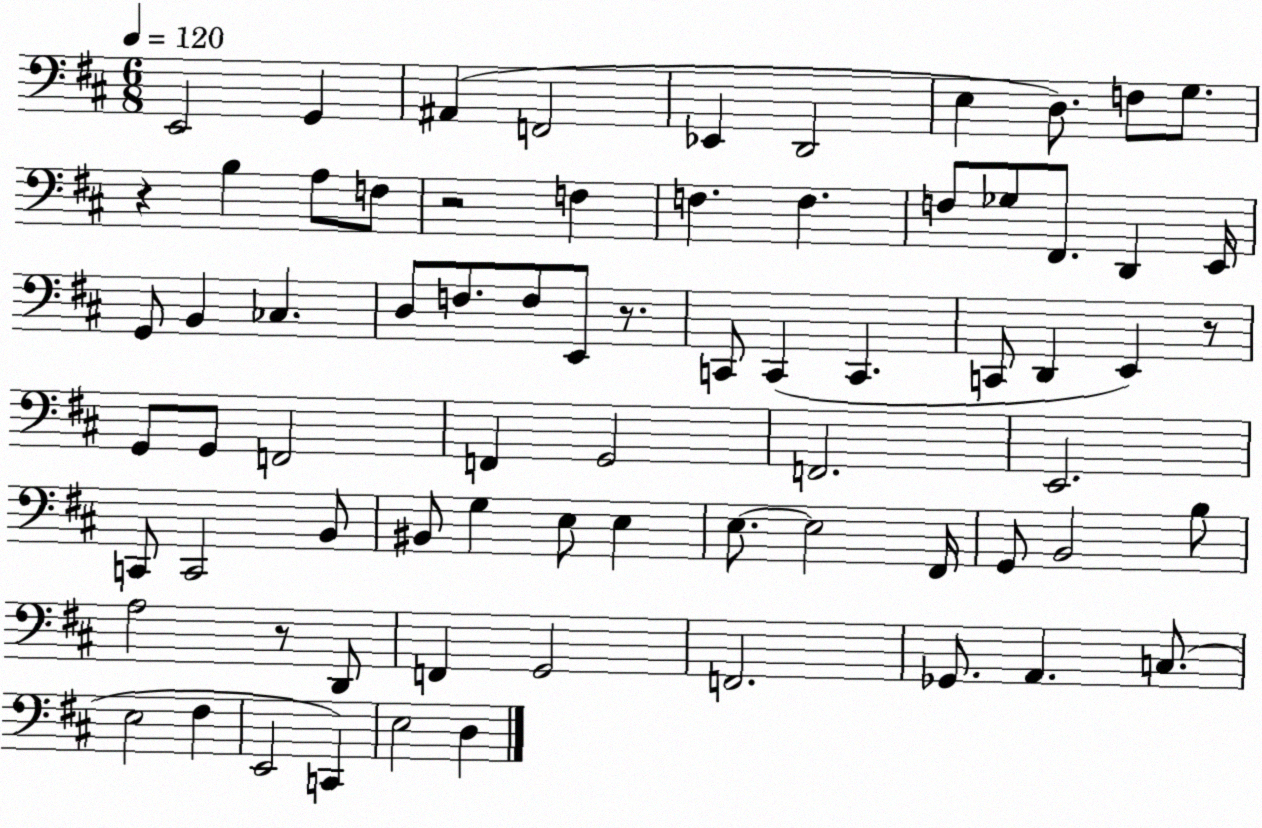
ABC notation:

X:1
T:
M:6/8
L:1/8
Q:1/4=120
K:D clef=bass
E,,4 G,,2 | (^A,,2 =F,,4 | _E,,2 D,,4 | E,2 D,3/2) =F, G,3/2 |
z2 B,2 A, =F, | z4 =F,2 | =F,3 =F,3 | =F, _G, ^F,,3/2 D,,2 E,,/2 |
G,, B,,2 _C,3 | D, =F,3/2 =F, E,, z3/2 | =C,, (=C,,2 =C,,3 | =C,, D,,2 E,,2) z |
G,, G,, =F,,4 | =F,,2 G,,4 | =F,,6 | E,,6 |
=C,, =C,,4 B,, | ^B,, G,2 E, E,2 | E,3/2- E,4 F,,/2 | G,, B,,4 B, |
A,4 z D,, | =F,,2 G,,4 | =F,,6 | _G,,3/2 A,,3 (=C,3/2 |
E,4 F,2 | E,,4 =C,,2) | E,4 D,2 |]